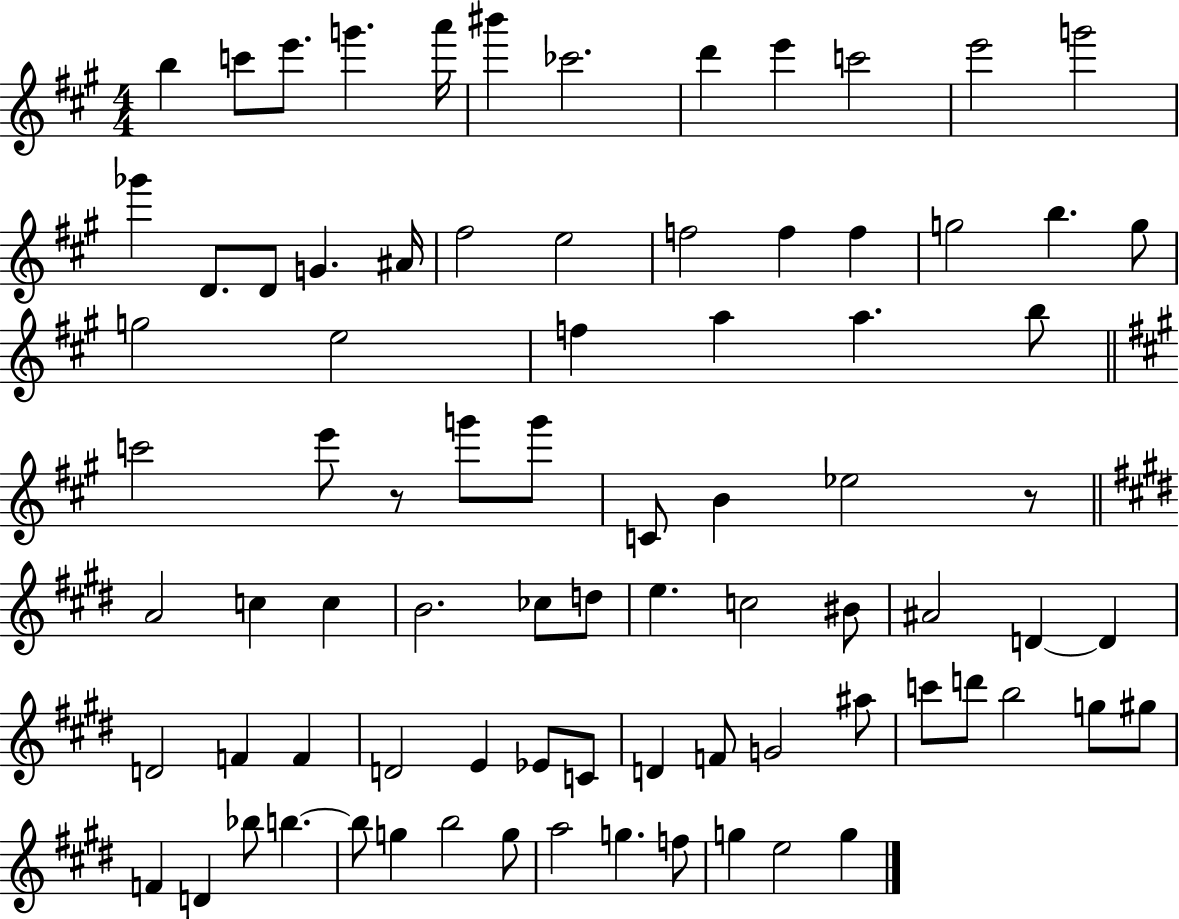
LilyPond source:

{
  \clef treble
  \numericTimeSignature
  \time 4/4
  \key a \major
  b''4 c'''8 e'''8. g'''4. a'''16 | bis'''4 ces'''2. | d'''4 e'''4 c'''2 | e'''2 g'''2 | \break ges'''4 d'8. d'8 g'4. ais'16 | fis''2 e''2 | f''2 f''4 f''4 | g''2 b''4. g''8 | \break g''2 e''2 | f''4 a''4 a''4. b''8 | \bar "||" \break \key a \major c'''2 e'''8 r8 g'''8 g'''8 | c'8 b'4 ees''2 r8 | \bar "||" \break \key e \major a'2 c''4 c''4 | b'2. ces''8 d''8 | e''4. c''2 bis'8 | ais'2 d'4~ d'4 | \break d'2 f'4 f'4 | d'2 e'4 ees'8 c'8 | d'4 f'8 g'2 ais''8 | c'''8 d'''8 b''2 g''8 gis''8 | \break f'4 d'4 bes''8 b''4.~ | b''8 g''4 b''2 g''8 | a''2 g''4. f''8 | g''4 e''2 g''4 | \break \bar "|."
}